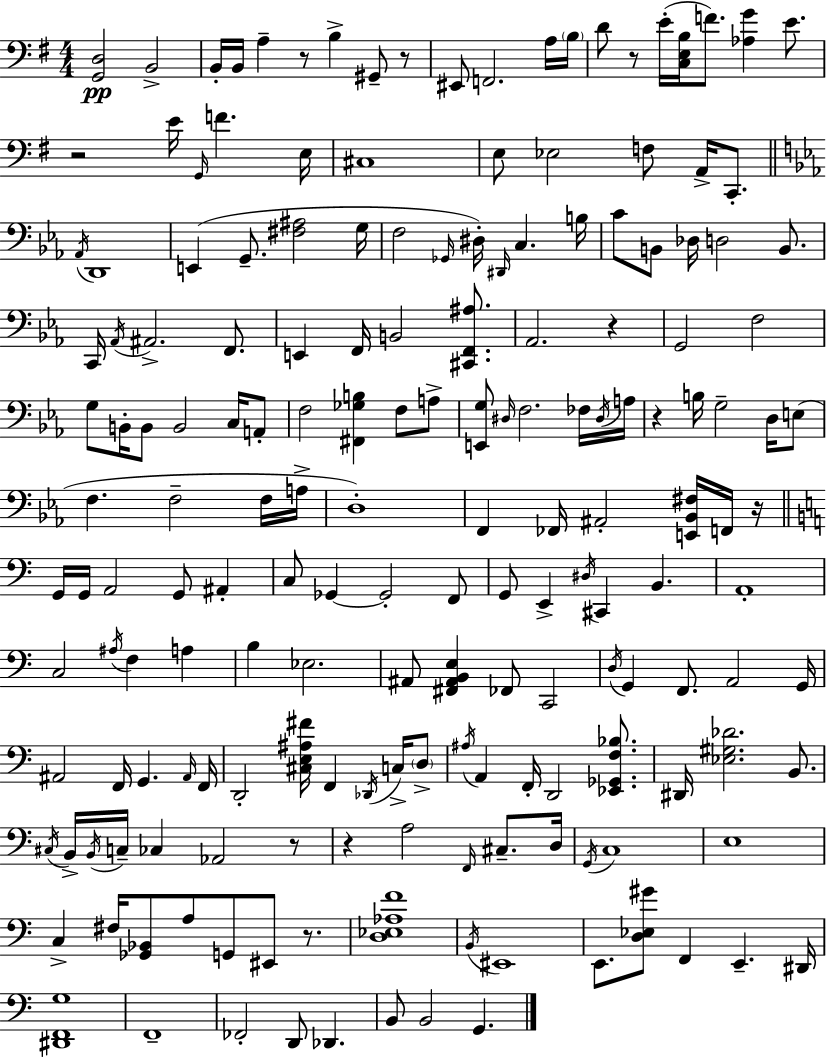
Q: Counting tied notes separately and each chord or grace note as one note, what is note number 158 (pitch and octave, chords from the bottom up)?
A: [D3,Eb3,G#4]